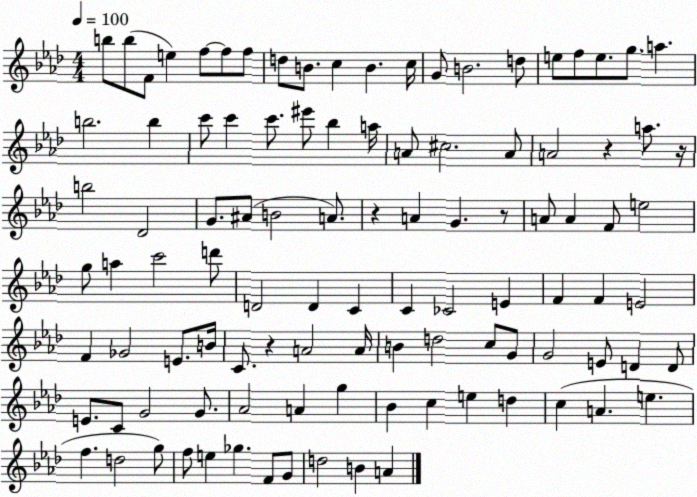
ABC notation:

X:1
T:
M:4/4
L:1/8
Q:1/4=100
K:Ab
=b (=b F =e2) f- f f | =d =B3/2 c2 =B3 c/2 | G =B6 =d | =e f =e3/2 g3/2 =a3 |
=b6 =b2 | c' c'2 c'3/2 ^e' b2 =a/2 | =A ^c6 =A | =A4 z2 =a3/2 z/2 |
=b4 D4 | G3/2 (^A =B4 =A3/2) | z2 =A2 G3 z | =A =A2 F =e4 |
g =a2 c'4 =d' | =D4 =D2 C2 | C2 _C4 =E2 | F2 F2 =E4 |
F2 _G4 =E3/2 =B/2 | C3/2 z2 =A4 =A/2 | =B2 =d4 c G | G4 =E =D2 =D |
=E3/2 C G4 G3/2 | A4 =A2 g2 | B2 c2 =e2 =d2 | (c2 =A3 =e3 |
f3 =d4 g) | f =e2 _g3 F =G | =d4 =B2 =A2 |]